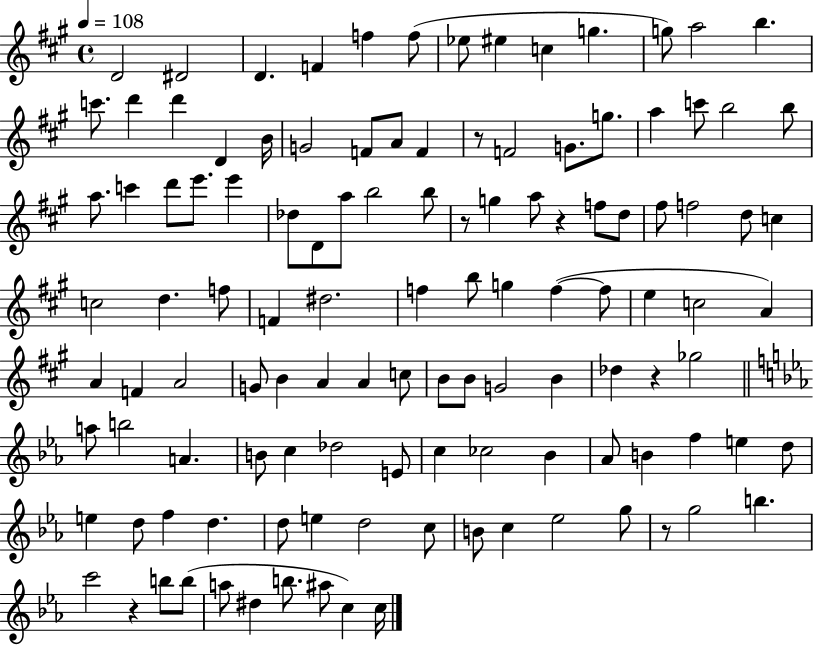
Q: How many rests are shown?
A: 6